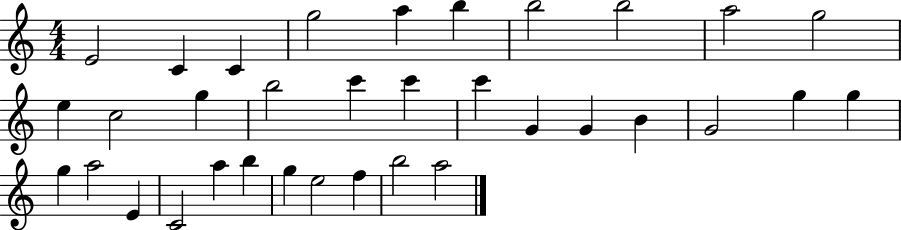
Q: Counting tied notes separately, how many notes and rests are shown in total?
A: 34